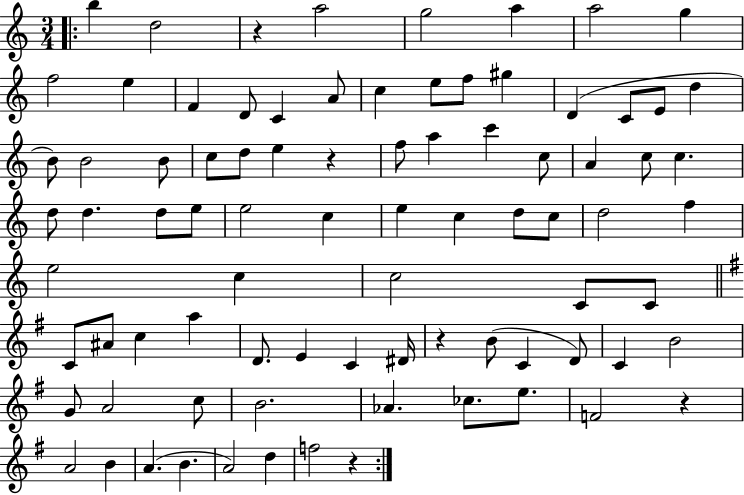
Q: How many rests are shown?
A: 5